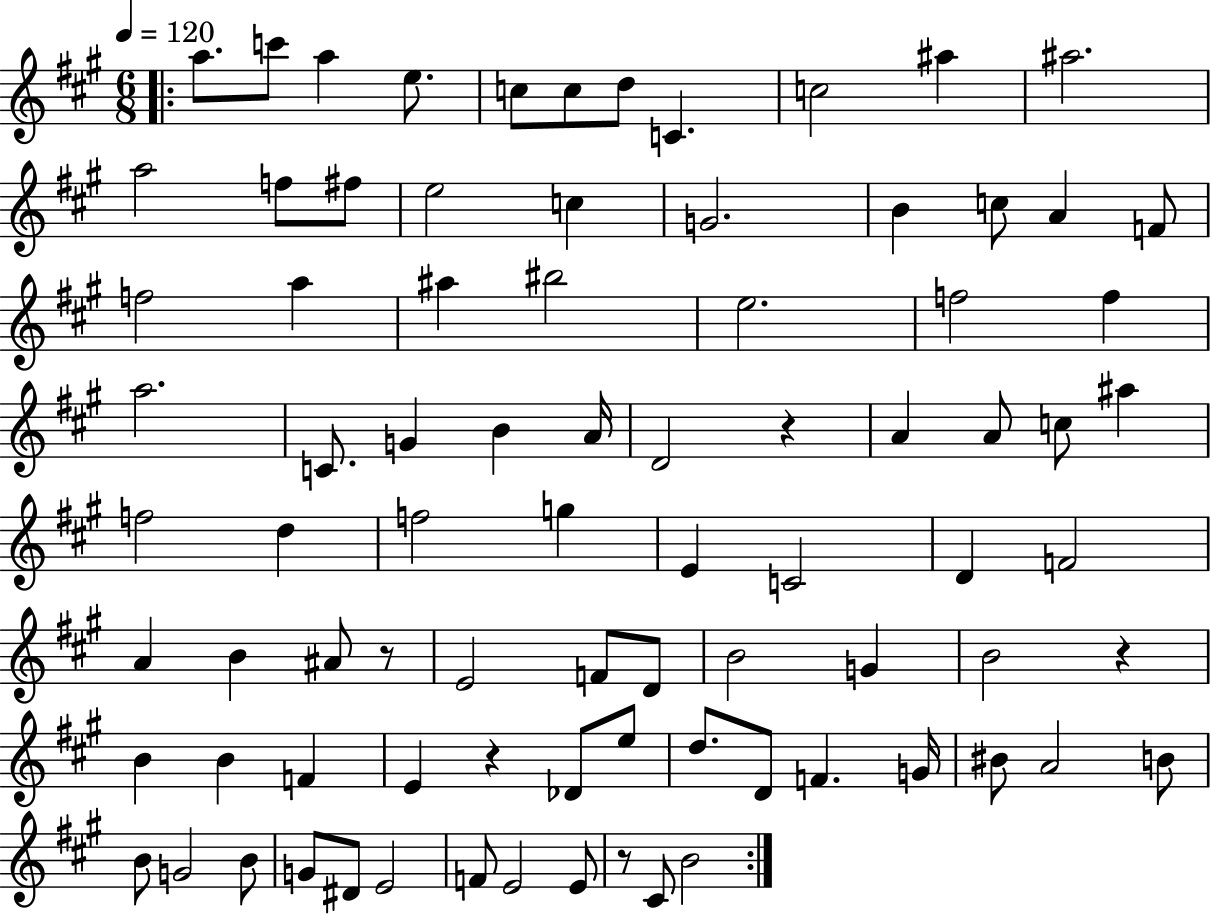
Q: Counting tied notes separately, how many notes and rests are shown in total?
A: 84